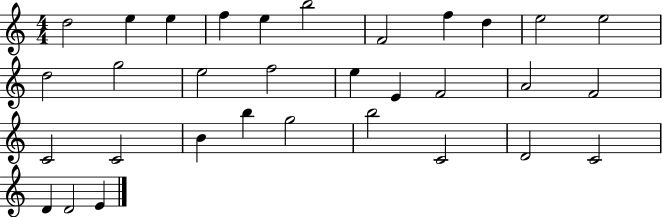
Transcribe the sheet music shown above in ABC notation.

X:1
T:
M:4/4
L:1/8
K:C
d4 e2 e2 | f2 e2 b4 | F4 f2 d2 | e4 e4 |
d4 g4 | e4 f4 | e2 E2 F4 | A4 F4 |
C4 C4 | B2 b2 g4 | b4 C4 | D4 C4 |
D2 D4 E2 |]